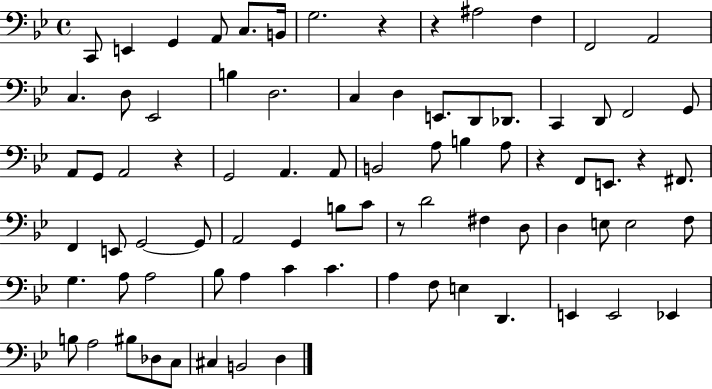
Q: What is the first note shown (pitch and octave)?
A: C2